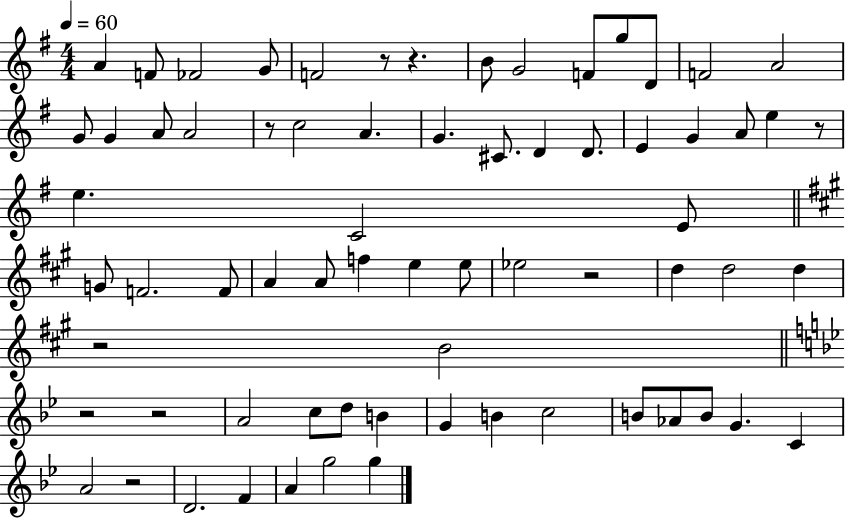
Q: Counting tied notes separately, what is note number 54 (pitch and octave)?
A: C4